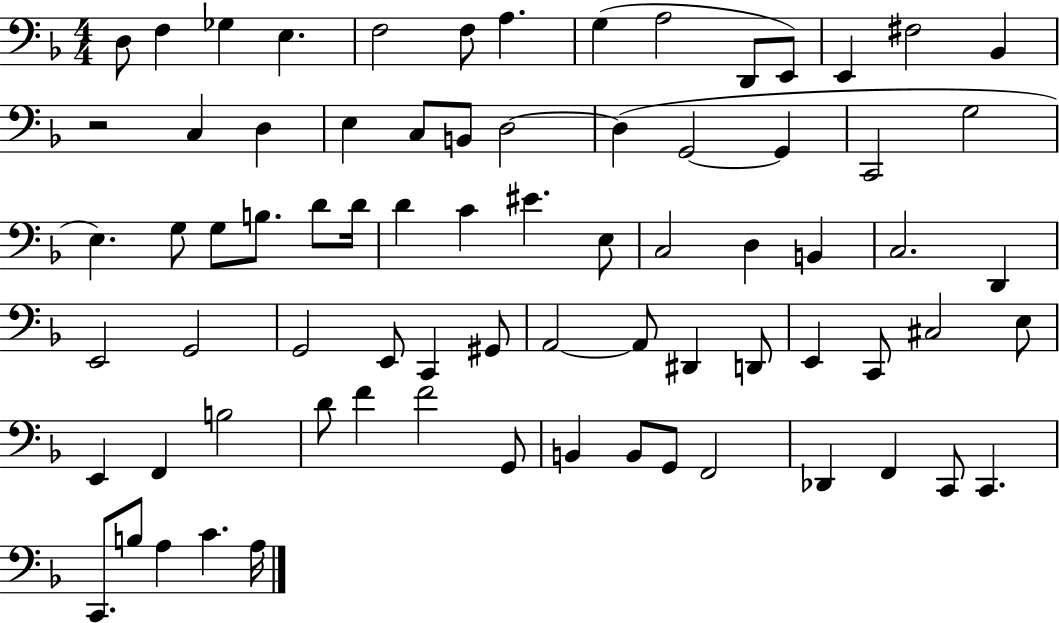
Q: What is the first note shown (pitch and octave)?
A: D3